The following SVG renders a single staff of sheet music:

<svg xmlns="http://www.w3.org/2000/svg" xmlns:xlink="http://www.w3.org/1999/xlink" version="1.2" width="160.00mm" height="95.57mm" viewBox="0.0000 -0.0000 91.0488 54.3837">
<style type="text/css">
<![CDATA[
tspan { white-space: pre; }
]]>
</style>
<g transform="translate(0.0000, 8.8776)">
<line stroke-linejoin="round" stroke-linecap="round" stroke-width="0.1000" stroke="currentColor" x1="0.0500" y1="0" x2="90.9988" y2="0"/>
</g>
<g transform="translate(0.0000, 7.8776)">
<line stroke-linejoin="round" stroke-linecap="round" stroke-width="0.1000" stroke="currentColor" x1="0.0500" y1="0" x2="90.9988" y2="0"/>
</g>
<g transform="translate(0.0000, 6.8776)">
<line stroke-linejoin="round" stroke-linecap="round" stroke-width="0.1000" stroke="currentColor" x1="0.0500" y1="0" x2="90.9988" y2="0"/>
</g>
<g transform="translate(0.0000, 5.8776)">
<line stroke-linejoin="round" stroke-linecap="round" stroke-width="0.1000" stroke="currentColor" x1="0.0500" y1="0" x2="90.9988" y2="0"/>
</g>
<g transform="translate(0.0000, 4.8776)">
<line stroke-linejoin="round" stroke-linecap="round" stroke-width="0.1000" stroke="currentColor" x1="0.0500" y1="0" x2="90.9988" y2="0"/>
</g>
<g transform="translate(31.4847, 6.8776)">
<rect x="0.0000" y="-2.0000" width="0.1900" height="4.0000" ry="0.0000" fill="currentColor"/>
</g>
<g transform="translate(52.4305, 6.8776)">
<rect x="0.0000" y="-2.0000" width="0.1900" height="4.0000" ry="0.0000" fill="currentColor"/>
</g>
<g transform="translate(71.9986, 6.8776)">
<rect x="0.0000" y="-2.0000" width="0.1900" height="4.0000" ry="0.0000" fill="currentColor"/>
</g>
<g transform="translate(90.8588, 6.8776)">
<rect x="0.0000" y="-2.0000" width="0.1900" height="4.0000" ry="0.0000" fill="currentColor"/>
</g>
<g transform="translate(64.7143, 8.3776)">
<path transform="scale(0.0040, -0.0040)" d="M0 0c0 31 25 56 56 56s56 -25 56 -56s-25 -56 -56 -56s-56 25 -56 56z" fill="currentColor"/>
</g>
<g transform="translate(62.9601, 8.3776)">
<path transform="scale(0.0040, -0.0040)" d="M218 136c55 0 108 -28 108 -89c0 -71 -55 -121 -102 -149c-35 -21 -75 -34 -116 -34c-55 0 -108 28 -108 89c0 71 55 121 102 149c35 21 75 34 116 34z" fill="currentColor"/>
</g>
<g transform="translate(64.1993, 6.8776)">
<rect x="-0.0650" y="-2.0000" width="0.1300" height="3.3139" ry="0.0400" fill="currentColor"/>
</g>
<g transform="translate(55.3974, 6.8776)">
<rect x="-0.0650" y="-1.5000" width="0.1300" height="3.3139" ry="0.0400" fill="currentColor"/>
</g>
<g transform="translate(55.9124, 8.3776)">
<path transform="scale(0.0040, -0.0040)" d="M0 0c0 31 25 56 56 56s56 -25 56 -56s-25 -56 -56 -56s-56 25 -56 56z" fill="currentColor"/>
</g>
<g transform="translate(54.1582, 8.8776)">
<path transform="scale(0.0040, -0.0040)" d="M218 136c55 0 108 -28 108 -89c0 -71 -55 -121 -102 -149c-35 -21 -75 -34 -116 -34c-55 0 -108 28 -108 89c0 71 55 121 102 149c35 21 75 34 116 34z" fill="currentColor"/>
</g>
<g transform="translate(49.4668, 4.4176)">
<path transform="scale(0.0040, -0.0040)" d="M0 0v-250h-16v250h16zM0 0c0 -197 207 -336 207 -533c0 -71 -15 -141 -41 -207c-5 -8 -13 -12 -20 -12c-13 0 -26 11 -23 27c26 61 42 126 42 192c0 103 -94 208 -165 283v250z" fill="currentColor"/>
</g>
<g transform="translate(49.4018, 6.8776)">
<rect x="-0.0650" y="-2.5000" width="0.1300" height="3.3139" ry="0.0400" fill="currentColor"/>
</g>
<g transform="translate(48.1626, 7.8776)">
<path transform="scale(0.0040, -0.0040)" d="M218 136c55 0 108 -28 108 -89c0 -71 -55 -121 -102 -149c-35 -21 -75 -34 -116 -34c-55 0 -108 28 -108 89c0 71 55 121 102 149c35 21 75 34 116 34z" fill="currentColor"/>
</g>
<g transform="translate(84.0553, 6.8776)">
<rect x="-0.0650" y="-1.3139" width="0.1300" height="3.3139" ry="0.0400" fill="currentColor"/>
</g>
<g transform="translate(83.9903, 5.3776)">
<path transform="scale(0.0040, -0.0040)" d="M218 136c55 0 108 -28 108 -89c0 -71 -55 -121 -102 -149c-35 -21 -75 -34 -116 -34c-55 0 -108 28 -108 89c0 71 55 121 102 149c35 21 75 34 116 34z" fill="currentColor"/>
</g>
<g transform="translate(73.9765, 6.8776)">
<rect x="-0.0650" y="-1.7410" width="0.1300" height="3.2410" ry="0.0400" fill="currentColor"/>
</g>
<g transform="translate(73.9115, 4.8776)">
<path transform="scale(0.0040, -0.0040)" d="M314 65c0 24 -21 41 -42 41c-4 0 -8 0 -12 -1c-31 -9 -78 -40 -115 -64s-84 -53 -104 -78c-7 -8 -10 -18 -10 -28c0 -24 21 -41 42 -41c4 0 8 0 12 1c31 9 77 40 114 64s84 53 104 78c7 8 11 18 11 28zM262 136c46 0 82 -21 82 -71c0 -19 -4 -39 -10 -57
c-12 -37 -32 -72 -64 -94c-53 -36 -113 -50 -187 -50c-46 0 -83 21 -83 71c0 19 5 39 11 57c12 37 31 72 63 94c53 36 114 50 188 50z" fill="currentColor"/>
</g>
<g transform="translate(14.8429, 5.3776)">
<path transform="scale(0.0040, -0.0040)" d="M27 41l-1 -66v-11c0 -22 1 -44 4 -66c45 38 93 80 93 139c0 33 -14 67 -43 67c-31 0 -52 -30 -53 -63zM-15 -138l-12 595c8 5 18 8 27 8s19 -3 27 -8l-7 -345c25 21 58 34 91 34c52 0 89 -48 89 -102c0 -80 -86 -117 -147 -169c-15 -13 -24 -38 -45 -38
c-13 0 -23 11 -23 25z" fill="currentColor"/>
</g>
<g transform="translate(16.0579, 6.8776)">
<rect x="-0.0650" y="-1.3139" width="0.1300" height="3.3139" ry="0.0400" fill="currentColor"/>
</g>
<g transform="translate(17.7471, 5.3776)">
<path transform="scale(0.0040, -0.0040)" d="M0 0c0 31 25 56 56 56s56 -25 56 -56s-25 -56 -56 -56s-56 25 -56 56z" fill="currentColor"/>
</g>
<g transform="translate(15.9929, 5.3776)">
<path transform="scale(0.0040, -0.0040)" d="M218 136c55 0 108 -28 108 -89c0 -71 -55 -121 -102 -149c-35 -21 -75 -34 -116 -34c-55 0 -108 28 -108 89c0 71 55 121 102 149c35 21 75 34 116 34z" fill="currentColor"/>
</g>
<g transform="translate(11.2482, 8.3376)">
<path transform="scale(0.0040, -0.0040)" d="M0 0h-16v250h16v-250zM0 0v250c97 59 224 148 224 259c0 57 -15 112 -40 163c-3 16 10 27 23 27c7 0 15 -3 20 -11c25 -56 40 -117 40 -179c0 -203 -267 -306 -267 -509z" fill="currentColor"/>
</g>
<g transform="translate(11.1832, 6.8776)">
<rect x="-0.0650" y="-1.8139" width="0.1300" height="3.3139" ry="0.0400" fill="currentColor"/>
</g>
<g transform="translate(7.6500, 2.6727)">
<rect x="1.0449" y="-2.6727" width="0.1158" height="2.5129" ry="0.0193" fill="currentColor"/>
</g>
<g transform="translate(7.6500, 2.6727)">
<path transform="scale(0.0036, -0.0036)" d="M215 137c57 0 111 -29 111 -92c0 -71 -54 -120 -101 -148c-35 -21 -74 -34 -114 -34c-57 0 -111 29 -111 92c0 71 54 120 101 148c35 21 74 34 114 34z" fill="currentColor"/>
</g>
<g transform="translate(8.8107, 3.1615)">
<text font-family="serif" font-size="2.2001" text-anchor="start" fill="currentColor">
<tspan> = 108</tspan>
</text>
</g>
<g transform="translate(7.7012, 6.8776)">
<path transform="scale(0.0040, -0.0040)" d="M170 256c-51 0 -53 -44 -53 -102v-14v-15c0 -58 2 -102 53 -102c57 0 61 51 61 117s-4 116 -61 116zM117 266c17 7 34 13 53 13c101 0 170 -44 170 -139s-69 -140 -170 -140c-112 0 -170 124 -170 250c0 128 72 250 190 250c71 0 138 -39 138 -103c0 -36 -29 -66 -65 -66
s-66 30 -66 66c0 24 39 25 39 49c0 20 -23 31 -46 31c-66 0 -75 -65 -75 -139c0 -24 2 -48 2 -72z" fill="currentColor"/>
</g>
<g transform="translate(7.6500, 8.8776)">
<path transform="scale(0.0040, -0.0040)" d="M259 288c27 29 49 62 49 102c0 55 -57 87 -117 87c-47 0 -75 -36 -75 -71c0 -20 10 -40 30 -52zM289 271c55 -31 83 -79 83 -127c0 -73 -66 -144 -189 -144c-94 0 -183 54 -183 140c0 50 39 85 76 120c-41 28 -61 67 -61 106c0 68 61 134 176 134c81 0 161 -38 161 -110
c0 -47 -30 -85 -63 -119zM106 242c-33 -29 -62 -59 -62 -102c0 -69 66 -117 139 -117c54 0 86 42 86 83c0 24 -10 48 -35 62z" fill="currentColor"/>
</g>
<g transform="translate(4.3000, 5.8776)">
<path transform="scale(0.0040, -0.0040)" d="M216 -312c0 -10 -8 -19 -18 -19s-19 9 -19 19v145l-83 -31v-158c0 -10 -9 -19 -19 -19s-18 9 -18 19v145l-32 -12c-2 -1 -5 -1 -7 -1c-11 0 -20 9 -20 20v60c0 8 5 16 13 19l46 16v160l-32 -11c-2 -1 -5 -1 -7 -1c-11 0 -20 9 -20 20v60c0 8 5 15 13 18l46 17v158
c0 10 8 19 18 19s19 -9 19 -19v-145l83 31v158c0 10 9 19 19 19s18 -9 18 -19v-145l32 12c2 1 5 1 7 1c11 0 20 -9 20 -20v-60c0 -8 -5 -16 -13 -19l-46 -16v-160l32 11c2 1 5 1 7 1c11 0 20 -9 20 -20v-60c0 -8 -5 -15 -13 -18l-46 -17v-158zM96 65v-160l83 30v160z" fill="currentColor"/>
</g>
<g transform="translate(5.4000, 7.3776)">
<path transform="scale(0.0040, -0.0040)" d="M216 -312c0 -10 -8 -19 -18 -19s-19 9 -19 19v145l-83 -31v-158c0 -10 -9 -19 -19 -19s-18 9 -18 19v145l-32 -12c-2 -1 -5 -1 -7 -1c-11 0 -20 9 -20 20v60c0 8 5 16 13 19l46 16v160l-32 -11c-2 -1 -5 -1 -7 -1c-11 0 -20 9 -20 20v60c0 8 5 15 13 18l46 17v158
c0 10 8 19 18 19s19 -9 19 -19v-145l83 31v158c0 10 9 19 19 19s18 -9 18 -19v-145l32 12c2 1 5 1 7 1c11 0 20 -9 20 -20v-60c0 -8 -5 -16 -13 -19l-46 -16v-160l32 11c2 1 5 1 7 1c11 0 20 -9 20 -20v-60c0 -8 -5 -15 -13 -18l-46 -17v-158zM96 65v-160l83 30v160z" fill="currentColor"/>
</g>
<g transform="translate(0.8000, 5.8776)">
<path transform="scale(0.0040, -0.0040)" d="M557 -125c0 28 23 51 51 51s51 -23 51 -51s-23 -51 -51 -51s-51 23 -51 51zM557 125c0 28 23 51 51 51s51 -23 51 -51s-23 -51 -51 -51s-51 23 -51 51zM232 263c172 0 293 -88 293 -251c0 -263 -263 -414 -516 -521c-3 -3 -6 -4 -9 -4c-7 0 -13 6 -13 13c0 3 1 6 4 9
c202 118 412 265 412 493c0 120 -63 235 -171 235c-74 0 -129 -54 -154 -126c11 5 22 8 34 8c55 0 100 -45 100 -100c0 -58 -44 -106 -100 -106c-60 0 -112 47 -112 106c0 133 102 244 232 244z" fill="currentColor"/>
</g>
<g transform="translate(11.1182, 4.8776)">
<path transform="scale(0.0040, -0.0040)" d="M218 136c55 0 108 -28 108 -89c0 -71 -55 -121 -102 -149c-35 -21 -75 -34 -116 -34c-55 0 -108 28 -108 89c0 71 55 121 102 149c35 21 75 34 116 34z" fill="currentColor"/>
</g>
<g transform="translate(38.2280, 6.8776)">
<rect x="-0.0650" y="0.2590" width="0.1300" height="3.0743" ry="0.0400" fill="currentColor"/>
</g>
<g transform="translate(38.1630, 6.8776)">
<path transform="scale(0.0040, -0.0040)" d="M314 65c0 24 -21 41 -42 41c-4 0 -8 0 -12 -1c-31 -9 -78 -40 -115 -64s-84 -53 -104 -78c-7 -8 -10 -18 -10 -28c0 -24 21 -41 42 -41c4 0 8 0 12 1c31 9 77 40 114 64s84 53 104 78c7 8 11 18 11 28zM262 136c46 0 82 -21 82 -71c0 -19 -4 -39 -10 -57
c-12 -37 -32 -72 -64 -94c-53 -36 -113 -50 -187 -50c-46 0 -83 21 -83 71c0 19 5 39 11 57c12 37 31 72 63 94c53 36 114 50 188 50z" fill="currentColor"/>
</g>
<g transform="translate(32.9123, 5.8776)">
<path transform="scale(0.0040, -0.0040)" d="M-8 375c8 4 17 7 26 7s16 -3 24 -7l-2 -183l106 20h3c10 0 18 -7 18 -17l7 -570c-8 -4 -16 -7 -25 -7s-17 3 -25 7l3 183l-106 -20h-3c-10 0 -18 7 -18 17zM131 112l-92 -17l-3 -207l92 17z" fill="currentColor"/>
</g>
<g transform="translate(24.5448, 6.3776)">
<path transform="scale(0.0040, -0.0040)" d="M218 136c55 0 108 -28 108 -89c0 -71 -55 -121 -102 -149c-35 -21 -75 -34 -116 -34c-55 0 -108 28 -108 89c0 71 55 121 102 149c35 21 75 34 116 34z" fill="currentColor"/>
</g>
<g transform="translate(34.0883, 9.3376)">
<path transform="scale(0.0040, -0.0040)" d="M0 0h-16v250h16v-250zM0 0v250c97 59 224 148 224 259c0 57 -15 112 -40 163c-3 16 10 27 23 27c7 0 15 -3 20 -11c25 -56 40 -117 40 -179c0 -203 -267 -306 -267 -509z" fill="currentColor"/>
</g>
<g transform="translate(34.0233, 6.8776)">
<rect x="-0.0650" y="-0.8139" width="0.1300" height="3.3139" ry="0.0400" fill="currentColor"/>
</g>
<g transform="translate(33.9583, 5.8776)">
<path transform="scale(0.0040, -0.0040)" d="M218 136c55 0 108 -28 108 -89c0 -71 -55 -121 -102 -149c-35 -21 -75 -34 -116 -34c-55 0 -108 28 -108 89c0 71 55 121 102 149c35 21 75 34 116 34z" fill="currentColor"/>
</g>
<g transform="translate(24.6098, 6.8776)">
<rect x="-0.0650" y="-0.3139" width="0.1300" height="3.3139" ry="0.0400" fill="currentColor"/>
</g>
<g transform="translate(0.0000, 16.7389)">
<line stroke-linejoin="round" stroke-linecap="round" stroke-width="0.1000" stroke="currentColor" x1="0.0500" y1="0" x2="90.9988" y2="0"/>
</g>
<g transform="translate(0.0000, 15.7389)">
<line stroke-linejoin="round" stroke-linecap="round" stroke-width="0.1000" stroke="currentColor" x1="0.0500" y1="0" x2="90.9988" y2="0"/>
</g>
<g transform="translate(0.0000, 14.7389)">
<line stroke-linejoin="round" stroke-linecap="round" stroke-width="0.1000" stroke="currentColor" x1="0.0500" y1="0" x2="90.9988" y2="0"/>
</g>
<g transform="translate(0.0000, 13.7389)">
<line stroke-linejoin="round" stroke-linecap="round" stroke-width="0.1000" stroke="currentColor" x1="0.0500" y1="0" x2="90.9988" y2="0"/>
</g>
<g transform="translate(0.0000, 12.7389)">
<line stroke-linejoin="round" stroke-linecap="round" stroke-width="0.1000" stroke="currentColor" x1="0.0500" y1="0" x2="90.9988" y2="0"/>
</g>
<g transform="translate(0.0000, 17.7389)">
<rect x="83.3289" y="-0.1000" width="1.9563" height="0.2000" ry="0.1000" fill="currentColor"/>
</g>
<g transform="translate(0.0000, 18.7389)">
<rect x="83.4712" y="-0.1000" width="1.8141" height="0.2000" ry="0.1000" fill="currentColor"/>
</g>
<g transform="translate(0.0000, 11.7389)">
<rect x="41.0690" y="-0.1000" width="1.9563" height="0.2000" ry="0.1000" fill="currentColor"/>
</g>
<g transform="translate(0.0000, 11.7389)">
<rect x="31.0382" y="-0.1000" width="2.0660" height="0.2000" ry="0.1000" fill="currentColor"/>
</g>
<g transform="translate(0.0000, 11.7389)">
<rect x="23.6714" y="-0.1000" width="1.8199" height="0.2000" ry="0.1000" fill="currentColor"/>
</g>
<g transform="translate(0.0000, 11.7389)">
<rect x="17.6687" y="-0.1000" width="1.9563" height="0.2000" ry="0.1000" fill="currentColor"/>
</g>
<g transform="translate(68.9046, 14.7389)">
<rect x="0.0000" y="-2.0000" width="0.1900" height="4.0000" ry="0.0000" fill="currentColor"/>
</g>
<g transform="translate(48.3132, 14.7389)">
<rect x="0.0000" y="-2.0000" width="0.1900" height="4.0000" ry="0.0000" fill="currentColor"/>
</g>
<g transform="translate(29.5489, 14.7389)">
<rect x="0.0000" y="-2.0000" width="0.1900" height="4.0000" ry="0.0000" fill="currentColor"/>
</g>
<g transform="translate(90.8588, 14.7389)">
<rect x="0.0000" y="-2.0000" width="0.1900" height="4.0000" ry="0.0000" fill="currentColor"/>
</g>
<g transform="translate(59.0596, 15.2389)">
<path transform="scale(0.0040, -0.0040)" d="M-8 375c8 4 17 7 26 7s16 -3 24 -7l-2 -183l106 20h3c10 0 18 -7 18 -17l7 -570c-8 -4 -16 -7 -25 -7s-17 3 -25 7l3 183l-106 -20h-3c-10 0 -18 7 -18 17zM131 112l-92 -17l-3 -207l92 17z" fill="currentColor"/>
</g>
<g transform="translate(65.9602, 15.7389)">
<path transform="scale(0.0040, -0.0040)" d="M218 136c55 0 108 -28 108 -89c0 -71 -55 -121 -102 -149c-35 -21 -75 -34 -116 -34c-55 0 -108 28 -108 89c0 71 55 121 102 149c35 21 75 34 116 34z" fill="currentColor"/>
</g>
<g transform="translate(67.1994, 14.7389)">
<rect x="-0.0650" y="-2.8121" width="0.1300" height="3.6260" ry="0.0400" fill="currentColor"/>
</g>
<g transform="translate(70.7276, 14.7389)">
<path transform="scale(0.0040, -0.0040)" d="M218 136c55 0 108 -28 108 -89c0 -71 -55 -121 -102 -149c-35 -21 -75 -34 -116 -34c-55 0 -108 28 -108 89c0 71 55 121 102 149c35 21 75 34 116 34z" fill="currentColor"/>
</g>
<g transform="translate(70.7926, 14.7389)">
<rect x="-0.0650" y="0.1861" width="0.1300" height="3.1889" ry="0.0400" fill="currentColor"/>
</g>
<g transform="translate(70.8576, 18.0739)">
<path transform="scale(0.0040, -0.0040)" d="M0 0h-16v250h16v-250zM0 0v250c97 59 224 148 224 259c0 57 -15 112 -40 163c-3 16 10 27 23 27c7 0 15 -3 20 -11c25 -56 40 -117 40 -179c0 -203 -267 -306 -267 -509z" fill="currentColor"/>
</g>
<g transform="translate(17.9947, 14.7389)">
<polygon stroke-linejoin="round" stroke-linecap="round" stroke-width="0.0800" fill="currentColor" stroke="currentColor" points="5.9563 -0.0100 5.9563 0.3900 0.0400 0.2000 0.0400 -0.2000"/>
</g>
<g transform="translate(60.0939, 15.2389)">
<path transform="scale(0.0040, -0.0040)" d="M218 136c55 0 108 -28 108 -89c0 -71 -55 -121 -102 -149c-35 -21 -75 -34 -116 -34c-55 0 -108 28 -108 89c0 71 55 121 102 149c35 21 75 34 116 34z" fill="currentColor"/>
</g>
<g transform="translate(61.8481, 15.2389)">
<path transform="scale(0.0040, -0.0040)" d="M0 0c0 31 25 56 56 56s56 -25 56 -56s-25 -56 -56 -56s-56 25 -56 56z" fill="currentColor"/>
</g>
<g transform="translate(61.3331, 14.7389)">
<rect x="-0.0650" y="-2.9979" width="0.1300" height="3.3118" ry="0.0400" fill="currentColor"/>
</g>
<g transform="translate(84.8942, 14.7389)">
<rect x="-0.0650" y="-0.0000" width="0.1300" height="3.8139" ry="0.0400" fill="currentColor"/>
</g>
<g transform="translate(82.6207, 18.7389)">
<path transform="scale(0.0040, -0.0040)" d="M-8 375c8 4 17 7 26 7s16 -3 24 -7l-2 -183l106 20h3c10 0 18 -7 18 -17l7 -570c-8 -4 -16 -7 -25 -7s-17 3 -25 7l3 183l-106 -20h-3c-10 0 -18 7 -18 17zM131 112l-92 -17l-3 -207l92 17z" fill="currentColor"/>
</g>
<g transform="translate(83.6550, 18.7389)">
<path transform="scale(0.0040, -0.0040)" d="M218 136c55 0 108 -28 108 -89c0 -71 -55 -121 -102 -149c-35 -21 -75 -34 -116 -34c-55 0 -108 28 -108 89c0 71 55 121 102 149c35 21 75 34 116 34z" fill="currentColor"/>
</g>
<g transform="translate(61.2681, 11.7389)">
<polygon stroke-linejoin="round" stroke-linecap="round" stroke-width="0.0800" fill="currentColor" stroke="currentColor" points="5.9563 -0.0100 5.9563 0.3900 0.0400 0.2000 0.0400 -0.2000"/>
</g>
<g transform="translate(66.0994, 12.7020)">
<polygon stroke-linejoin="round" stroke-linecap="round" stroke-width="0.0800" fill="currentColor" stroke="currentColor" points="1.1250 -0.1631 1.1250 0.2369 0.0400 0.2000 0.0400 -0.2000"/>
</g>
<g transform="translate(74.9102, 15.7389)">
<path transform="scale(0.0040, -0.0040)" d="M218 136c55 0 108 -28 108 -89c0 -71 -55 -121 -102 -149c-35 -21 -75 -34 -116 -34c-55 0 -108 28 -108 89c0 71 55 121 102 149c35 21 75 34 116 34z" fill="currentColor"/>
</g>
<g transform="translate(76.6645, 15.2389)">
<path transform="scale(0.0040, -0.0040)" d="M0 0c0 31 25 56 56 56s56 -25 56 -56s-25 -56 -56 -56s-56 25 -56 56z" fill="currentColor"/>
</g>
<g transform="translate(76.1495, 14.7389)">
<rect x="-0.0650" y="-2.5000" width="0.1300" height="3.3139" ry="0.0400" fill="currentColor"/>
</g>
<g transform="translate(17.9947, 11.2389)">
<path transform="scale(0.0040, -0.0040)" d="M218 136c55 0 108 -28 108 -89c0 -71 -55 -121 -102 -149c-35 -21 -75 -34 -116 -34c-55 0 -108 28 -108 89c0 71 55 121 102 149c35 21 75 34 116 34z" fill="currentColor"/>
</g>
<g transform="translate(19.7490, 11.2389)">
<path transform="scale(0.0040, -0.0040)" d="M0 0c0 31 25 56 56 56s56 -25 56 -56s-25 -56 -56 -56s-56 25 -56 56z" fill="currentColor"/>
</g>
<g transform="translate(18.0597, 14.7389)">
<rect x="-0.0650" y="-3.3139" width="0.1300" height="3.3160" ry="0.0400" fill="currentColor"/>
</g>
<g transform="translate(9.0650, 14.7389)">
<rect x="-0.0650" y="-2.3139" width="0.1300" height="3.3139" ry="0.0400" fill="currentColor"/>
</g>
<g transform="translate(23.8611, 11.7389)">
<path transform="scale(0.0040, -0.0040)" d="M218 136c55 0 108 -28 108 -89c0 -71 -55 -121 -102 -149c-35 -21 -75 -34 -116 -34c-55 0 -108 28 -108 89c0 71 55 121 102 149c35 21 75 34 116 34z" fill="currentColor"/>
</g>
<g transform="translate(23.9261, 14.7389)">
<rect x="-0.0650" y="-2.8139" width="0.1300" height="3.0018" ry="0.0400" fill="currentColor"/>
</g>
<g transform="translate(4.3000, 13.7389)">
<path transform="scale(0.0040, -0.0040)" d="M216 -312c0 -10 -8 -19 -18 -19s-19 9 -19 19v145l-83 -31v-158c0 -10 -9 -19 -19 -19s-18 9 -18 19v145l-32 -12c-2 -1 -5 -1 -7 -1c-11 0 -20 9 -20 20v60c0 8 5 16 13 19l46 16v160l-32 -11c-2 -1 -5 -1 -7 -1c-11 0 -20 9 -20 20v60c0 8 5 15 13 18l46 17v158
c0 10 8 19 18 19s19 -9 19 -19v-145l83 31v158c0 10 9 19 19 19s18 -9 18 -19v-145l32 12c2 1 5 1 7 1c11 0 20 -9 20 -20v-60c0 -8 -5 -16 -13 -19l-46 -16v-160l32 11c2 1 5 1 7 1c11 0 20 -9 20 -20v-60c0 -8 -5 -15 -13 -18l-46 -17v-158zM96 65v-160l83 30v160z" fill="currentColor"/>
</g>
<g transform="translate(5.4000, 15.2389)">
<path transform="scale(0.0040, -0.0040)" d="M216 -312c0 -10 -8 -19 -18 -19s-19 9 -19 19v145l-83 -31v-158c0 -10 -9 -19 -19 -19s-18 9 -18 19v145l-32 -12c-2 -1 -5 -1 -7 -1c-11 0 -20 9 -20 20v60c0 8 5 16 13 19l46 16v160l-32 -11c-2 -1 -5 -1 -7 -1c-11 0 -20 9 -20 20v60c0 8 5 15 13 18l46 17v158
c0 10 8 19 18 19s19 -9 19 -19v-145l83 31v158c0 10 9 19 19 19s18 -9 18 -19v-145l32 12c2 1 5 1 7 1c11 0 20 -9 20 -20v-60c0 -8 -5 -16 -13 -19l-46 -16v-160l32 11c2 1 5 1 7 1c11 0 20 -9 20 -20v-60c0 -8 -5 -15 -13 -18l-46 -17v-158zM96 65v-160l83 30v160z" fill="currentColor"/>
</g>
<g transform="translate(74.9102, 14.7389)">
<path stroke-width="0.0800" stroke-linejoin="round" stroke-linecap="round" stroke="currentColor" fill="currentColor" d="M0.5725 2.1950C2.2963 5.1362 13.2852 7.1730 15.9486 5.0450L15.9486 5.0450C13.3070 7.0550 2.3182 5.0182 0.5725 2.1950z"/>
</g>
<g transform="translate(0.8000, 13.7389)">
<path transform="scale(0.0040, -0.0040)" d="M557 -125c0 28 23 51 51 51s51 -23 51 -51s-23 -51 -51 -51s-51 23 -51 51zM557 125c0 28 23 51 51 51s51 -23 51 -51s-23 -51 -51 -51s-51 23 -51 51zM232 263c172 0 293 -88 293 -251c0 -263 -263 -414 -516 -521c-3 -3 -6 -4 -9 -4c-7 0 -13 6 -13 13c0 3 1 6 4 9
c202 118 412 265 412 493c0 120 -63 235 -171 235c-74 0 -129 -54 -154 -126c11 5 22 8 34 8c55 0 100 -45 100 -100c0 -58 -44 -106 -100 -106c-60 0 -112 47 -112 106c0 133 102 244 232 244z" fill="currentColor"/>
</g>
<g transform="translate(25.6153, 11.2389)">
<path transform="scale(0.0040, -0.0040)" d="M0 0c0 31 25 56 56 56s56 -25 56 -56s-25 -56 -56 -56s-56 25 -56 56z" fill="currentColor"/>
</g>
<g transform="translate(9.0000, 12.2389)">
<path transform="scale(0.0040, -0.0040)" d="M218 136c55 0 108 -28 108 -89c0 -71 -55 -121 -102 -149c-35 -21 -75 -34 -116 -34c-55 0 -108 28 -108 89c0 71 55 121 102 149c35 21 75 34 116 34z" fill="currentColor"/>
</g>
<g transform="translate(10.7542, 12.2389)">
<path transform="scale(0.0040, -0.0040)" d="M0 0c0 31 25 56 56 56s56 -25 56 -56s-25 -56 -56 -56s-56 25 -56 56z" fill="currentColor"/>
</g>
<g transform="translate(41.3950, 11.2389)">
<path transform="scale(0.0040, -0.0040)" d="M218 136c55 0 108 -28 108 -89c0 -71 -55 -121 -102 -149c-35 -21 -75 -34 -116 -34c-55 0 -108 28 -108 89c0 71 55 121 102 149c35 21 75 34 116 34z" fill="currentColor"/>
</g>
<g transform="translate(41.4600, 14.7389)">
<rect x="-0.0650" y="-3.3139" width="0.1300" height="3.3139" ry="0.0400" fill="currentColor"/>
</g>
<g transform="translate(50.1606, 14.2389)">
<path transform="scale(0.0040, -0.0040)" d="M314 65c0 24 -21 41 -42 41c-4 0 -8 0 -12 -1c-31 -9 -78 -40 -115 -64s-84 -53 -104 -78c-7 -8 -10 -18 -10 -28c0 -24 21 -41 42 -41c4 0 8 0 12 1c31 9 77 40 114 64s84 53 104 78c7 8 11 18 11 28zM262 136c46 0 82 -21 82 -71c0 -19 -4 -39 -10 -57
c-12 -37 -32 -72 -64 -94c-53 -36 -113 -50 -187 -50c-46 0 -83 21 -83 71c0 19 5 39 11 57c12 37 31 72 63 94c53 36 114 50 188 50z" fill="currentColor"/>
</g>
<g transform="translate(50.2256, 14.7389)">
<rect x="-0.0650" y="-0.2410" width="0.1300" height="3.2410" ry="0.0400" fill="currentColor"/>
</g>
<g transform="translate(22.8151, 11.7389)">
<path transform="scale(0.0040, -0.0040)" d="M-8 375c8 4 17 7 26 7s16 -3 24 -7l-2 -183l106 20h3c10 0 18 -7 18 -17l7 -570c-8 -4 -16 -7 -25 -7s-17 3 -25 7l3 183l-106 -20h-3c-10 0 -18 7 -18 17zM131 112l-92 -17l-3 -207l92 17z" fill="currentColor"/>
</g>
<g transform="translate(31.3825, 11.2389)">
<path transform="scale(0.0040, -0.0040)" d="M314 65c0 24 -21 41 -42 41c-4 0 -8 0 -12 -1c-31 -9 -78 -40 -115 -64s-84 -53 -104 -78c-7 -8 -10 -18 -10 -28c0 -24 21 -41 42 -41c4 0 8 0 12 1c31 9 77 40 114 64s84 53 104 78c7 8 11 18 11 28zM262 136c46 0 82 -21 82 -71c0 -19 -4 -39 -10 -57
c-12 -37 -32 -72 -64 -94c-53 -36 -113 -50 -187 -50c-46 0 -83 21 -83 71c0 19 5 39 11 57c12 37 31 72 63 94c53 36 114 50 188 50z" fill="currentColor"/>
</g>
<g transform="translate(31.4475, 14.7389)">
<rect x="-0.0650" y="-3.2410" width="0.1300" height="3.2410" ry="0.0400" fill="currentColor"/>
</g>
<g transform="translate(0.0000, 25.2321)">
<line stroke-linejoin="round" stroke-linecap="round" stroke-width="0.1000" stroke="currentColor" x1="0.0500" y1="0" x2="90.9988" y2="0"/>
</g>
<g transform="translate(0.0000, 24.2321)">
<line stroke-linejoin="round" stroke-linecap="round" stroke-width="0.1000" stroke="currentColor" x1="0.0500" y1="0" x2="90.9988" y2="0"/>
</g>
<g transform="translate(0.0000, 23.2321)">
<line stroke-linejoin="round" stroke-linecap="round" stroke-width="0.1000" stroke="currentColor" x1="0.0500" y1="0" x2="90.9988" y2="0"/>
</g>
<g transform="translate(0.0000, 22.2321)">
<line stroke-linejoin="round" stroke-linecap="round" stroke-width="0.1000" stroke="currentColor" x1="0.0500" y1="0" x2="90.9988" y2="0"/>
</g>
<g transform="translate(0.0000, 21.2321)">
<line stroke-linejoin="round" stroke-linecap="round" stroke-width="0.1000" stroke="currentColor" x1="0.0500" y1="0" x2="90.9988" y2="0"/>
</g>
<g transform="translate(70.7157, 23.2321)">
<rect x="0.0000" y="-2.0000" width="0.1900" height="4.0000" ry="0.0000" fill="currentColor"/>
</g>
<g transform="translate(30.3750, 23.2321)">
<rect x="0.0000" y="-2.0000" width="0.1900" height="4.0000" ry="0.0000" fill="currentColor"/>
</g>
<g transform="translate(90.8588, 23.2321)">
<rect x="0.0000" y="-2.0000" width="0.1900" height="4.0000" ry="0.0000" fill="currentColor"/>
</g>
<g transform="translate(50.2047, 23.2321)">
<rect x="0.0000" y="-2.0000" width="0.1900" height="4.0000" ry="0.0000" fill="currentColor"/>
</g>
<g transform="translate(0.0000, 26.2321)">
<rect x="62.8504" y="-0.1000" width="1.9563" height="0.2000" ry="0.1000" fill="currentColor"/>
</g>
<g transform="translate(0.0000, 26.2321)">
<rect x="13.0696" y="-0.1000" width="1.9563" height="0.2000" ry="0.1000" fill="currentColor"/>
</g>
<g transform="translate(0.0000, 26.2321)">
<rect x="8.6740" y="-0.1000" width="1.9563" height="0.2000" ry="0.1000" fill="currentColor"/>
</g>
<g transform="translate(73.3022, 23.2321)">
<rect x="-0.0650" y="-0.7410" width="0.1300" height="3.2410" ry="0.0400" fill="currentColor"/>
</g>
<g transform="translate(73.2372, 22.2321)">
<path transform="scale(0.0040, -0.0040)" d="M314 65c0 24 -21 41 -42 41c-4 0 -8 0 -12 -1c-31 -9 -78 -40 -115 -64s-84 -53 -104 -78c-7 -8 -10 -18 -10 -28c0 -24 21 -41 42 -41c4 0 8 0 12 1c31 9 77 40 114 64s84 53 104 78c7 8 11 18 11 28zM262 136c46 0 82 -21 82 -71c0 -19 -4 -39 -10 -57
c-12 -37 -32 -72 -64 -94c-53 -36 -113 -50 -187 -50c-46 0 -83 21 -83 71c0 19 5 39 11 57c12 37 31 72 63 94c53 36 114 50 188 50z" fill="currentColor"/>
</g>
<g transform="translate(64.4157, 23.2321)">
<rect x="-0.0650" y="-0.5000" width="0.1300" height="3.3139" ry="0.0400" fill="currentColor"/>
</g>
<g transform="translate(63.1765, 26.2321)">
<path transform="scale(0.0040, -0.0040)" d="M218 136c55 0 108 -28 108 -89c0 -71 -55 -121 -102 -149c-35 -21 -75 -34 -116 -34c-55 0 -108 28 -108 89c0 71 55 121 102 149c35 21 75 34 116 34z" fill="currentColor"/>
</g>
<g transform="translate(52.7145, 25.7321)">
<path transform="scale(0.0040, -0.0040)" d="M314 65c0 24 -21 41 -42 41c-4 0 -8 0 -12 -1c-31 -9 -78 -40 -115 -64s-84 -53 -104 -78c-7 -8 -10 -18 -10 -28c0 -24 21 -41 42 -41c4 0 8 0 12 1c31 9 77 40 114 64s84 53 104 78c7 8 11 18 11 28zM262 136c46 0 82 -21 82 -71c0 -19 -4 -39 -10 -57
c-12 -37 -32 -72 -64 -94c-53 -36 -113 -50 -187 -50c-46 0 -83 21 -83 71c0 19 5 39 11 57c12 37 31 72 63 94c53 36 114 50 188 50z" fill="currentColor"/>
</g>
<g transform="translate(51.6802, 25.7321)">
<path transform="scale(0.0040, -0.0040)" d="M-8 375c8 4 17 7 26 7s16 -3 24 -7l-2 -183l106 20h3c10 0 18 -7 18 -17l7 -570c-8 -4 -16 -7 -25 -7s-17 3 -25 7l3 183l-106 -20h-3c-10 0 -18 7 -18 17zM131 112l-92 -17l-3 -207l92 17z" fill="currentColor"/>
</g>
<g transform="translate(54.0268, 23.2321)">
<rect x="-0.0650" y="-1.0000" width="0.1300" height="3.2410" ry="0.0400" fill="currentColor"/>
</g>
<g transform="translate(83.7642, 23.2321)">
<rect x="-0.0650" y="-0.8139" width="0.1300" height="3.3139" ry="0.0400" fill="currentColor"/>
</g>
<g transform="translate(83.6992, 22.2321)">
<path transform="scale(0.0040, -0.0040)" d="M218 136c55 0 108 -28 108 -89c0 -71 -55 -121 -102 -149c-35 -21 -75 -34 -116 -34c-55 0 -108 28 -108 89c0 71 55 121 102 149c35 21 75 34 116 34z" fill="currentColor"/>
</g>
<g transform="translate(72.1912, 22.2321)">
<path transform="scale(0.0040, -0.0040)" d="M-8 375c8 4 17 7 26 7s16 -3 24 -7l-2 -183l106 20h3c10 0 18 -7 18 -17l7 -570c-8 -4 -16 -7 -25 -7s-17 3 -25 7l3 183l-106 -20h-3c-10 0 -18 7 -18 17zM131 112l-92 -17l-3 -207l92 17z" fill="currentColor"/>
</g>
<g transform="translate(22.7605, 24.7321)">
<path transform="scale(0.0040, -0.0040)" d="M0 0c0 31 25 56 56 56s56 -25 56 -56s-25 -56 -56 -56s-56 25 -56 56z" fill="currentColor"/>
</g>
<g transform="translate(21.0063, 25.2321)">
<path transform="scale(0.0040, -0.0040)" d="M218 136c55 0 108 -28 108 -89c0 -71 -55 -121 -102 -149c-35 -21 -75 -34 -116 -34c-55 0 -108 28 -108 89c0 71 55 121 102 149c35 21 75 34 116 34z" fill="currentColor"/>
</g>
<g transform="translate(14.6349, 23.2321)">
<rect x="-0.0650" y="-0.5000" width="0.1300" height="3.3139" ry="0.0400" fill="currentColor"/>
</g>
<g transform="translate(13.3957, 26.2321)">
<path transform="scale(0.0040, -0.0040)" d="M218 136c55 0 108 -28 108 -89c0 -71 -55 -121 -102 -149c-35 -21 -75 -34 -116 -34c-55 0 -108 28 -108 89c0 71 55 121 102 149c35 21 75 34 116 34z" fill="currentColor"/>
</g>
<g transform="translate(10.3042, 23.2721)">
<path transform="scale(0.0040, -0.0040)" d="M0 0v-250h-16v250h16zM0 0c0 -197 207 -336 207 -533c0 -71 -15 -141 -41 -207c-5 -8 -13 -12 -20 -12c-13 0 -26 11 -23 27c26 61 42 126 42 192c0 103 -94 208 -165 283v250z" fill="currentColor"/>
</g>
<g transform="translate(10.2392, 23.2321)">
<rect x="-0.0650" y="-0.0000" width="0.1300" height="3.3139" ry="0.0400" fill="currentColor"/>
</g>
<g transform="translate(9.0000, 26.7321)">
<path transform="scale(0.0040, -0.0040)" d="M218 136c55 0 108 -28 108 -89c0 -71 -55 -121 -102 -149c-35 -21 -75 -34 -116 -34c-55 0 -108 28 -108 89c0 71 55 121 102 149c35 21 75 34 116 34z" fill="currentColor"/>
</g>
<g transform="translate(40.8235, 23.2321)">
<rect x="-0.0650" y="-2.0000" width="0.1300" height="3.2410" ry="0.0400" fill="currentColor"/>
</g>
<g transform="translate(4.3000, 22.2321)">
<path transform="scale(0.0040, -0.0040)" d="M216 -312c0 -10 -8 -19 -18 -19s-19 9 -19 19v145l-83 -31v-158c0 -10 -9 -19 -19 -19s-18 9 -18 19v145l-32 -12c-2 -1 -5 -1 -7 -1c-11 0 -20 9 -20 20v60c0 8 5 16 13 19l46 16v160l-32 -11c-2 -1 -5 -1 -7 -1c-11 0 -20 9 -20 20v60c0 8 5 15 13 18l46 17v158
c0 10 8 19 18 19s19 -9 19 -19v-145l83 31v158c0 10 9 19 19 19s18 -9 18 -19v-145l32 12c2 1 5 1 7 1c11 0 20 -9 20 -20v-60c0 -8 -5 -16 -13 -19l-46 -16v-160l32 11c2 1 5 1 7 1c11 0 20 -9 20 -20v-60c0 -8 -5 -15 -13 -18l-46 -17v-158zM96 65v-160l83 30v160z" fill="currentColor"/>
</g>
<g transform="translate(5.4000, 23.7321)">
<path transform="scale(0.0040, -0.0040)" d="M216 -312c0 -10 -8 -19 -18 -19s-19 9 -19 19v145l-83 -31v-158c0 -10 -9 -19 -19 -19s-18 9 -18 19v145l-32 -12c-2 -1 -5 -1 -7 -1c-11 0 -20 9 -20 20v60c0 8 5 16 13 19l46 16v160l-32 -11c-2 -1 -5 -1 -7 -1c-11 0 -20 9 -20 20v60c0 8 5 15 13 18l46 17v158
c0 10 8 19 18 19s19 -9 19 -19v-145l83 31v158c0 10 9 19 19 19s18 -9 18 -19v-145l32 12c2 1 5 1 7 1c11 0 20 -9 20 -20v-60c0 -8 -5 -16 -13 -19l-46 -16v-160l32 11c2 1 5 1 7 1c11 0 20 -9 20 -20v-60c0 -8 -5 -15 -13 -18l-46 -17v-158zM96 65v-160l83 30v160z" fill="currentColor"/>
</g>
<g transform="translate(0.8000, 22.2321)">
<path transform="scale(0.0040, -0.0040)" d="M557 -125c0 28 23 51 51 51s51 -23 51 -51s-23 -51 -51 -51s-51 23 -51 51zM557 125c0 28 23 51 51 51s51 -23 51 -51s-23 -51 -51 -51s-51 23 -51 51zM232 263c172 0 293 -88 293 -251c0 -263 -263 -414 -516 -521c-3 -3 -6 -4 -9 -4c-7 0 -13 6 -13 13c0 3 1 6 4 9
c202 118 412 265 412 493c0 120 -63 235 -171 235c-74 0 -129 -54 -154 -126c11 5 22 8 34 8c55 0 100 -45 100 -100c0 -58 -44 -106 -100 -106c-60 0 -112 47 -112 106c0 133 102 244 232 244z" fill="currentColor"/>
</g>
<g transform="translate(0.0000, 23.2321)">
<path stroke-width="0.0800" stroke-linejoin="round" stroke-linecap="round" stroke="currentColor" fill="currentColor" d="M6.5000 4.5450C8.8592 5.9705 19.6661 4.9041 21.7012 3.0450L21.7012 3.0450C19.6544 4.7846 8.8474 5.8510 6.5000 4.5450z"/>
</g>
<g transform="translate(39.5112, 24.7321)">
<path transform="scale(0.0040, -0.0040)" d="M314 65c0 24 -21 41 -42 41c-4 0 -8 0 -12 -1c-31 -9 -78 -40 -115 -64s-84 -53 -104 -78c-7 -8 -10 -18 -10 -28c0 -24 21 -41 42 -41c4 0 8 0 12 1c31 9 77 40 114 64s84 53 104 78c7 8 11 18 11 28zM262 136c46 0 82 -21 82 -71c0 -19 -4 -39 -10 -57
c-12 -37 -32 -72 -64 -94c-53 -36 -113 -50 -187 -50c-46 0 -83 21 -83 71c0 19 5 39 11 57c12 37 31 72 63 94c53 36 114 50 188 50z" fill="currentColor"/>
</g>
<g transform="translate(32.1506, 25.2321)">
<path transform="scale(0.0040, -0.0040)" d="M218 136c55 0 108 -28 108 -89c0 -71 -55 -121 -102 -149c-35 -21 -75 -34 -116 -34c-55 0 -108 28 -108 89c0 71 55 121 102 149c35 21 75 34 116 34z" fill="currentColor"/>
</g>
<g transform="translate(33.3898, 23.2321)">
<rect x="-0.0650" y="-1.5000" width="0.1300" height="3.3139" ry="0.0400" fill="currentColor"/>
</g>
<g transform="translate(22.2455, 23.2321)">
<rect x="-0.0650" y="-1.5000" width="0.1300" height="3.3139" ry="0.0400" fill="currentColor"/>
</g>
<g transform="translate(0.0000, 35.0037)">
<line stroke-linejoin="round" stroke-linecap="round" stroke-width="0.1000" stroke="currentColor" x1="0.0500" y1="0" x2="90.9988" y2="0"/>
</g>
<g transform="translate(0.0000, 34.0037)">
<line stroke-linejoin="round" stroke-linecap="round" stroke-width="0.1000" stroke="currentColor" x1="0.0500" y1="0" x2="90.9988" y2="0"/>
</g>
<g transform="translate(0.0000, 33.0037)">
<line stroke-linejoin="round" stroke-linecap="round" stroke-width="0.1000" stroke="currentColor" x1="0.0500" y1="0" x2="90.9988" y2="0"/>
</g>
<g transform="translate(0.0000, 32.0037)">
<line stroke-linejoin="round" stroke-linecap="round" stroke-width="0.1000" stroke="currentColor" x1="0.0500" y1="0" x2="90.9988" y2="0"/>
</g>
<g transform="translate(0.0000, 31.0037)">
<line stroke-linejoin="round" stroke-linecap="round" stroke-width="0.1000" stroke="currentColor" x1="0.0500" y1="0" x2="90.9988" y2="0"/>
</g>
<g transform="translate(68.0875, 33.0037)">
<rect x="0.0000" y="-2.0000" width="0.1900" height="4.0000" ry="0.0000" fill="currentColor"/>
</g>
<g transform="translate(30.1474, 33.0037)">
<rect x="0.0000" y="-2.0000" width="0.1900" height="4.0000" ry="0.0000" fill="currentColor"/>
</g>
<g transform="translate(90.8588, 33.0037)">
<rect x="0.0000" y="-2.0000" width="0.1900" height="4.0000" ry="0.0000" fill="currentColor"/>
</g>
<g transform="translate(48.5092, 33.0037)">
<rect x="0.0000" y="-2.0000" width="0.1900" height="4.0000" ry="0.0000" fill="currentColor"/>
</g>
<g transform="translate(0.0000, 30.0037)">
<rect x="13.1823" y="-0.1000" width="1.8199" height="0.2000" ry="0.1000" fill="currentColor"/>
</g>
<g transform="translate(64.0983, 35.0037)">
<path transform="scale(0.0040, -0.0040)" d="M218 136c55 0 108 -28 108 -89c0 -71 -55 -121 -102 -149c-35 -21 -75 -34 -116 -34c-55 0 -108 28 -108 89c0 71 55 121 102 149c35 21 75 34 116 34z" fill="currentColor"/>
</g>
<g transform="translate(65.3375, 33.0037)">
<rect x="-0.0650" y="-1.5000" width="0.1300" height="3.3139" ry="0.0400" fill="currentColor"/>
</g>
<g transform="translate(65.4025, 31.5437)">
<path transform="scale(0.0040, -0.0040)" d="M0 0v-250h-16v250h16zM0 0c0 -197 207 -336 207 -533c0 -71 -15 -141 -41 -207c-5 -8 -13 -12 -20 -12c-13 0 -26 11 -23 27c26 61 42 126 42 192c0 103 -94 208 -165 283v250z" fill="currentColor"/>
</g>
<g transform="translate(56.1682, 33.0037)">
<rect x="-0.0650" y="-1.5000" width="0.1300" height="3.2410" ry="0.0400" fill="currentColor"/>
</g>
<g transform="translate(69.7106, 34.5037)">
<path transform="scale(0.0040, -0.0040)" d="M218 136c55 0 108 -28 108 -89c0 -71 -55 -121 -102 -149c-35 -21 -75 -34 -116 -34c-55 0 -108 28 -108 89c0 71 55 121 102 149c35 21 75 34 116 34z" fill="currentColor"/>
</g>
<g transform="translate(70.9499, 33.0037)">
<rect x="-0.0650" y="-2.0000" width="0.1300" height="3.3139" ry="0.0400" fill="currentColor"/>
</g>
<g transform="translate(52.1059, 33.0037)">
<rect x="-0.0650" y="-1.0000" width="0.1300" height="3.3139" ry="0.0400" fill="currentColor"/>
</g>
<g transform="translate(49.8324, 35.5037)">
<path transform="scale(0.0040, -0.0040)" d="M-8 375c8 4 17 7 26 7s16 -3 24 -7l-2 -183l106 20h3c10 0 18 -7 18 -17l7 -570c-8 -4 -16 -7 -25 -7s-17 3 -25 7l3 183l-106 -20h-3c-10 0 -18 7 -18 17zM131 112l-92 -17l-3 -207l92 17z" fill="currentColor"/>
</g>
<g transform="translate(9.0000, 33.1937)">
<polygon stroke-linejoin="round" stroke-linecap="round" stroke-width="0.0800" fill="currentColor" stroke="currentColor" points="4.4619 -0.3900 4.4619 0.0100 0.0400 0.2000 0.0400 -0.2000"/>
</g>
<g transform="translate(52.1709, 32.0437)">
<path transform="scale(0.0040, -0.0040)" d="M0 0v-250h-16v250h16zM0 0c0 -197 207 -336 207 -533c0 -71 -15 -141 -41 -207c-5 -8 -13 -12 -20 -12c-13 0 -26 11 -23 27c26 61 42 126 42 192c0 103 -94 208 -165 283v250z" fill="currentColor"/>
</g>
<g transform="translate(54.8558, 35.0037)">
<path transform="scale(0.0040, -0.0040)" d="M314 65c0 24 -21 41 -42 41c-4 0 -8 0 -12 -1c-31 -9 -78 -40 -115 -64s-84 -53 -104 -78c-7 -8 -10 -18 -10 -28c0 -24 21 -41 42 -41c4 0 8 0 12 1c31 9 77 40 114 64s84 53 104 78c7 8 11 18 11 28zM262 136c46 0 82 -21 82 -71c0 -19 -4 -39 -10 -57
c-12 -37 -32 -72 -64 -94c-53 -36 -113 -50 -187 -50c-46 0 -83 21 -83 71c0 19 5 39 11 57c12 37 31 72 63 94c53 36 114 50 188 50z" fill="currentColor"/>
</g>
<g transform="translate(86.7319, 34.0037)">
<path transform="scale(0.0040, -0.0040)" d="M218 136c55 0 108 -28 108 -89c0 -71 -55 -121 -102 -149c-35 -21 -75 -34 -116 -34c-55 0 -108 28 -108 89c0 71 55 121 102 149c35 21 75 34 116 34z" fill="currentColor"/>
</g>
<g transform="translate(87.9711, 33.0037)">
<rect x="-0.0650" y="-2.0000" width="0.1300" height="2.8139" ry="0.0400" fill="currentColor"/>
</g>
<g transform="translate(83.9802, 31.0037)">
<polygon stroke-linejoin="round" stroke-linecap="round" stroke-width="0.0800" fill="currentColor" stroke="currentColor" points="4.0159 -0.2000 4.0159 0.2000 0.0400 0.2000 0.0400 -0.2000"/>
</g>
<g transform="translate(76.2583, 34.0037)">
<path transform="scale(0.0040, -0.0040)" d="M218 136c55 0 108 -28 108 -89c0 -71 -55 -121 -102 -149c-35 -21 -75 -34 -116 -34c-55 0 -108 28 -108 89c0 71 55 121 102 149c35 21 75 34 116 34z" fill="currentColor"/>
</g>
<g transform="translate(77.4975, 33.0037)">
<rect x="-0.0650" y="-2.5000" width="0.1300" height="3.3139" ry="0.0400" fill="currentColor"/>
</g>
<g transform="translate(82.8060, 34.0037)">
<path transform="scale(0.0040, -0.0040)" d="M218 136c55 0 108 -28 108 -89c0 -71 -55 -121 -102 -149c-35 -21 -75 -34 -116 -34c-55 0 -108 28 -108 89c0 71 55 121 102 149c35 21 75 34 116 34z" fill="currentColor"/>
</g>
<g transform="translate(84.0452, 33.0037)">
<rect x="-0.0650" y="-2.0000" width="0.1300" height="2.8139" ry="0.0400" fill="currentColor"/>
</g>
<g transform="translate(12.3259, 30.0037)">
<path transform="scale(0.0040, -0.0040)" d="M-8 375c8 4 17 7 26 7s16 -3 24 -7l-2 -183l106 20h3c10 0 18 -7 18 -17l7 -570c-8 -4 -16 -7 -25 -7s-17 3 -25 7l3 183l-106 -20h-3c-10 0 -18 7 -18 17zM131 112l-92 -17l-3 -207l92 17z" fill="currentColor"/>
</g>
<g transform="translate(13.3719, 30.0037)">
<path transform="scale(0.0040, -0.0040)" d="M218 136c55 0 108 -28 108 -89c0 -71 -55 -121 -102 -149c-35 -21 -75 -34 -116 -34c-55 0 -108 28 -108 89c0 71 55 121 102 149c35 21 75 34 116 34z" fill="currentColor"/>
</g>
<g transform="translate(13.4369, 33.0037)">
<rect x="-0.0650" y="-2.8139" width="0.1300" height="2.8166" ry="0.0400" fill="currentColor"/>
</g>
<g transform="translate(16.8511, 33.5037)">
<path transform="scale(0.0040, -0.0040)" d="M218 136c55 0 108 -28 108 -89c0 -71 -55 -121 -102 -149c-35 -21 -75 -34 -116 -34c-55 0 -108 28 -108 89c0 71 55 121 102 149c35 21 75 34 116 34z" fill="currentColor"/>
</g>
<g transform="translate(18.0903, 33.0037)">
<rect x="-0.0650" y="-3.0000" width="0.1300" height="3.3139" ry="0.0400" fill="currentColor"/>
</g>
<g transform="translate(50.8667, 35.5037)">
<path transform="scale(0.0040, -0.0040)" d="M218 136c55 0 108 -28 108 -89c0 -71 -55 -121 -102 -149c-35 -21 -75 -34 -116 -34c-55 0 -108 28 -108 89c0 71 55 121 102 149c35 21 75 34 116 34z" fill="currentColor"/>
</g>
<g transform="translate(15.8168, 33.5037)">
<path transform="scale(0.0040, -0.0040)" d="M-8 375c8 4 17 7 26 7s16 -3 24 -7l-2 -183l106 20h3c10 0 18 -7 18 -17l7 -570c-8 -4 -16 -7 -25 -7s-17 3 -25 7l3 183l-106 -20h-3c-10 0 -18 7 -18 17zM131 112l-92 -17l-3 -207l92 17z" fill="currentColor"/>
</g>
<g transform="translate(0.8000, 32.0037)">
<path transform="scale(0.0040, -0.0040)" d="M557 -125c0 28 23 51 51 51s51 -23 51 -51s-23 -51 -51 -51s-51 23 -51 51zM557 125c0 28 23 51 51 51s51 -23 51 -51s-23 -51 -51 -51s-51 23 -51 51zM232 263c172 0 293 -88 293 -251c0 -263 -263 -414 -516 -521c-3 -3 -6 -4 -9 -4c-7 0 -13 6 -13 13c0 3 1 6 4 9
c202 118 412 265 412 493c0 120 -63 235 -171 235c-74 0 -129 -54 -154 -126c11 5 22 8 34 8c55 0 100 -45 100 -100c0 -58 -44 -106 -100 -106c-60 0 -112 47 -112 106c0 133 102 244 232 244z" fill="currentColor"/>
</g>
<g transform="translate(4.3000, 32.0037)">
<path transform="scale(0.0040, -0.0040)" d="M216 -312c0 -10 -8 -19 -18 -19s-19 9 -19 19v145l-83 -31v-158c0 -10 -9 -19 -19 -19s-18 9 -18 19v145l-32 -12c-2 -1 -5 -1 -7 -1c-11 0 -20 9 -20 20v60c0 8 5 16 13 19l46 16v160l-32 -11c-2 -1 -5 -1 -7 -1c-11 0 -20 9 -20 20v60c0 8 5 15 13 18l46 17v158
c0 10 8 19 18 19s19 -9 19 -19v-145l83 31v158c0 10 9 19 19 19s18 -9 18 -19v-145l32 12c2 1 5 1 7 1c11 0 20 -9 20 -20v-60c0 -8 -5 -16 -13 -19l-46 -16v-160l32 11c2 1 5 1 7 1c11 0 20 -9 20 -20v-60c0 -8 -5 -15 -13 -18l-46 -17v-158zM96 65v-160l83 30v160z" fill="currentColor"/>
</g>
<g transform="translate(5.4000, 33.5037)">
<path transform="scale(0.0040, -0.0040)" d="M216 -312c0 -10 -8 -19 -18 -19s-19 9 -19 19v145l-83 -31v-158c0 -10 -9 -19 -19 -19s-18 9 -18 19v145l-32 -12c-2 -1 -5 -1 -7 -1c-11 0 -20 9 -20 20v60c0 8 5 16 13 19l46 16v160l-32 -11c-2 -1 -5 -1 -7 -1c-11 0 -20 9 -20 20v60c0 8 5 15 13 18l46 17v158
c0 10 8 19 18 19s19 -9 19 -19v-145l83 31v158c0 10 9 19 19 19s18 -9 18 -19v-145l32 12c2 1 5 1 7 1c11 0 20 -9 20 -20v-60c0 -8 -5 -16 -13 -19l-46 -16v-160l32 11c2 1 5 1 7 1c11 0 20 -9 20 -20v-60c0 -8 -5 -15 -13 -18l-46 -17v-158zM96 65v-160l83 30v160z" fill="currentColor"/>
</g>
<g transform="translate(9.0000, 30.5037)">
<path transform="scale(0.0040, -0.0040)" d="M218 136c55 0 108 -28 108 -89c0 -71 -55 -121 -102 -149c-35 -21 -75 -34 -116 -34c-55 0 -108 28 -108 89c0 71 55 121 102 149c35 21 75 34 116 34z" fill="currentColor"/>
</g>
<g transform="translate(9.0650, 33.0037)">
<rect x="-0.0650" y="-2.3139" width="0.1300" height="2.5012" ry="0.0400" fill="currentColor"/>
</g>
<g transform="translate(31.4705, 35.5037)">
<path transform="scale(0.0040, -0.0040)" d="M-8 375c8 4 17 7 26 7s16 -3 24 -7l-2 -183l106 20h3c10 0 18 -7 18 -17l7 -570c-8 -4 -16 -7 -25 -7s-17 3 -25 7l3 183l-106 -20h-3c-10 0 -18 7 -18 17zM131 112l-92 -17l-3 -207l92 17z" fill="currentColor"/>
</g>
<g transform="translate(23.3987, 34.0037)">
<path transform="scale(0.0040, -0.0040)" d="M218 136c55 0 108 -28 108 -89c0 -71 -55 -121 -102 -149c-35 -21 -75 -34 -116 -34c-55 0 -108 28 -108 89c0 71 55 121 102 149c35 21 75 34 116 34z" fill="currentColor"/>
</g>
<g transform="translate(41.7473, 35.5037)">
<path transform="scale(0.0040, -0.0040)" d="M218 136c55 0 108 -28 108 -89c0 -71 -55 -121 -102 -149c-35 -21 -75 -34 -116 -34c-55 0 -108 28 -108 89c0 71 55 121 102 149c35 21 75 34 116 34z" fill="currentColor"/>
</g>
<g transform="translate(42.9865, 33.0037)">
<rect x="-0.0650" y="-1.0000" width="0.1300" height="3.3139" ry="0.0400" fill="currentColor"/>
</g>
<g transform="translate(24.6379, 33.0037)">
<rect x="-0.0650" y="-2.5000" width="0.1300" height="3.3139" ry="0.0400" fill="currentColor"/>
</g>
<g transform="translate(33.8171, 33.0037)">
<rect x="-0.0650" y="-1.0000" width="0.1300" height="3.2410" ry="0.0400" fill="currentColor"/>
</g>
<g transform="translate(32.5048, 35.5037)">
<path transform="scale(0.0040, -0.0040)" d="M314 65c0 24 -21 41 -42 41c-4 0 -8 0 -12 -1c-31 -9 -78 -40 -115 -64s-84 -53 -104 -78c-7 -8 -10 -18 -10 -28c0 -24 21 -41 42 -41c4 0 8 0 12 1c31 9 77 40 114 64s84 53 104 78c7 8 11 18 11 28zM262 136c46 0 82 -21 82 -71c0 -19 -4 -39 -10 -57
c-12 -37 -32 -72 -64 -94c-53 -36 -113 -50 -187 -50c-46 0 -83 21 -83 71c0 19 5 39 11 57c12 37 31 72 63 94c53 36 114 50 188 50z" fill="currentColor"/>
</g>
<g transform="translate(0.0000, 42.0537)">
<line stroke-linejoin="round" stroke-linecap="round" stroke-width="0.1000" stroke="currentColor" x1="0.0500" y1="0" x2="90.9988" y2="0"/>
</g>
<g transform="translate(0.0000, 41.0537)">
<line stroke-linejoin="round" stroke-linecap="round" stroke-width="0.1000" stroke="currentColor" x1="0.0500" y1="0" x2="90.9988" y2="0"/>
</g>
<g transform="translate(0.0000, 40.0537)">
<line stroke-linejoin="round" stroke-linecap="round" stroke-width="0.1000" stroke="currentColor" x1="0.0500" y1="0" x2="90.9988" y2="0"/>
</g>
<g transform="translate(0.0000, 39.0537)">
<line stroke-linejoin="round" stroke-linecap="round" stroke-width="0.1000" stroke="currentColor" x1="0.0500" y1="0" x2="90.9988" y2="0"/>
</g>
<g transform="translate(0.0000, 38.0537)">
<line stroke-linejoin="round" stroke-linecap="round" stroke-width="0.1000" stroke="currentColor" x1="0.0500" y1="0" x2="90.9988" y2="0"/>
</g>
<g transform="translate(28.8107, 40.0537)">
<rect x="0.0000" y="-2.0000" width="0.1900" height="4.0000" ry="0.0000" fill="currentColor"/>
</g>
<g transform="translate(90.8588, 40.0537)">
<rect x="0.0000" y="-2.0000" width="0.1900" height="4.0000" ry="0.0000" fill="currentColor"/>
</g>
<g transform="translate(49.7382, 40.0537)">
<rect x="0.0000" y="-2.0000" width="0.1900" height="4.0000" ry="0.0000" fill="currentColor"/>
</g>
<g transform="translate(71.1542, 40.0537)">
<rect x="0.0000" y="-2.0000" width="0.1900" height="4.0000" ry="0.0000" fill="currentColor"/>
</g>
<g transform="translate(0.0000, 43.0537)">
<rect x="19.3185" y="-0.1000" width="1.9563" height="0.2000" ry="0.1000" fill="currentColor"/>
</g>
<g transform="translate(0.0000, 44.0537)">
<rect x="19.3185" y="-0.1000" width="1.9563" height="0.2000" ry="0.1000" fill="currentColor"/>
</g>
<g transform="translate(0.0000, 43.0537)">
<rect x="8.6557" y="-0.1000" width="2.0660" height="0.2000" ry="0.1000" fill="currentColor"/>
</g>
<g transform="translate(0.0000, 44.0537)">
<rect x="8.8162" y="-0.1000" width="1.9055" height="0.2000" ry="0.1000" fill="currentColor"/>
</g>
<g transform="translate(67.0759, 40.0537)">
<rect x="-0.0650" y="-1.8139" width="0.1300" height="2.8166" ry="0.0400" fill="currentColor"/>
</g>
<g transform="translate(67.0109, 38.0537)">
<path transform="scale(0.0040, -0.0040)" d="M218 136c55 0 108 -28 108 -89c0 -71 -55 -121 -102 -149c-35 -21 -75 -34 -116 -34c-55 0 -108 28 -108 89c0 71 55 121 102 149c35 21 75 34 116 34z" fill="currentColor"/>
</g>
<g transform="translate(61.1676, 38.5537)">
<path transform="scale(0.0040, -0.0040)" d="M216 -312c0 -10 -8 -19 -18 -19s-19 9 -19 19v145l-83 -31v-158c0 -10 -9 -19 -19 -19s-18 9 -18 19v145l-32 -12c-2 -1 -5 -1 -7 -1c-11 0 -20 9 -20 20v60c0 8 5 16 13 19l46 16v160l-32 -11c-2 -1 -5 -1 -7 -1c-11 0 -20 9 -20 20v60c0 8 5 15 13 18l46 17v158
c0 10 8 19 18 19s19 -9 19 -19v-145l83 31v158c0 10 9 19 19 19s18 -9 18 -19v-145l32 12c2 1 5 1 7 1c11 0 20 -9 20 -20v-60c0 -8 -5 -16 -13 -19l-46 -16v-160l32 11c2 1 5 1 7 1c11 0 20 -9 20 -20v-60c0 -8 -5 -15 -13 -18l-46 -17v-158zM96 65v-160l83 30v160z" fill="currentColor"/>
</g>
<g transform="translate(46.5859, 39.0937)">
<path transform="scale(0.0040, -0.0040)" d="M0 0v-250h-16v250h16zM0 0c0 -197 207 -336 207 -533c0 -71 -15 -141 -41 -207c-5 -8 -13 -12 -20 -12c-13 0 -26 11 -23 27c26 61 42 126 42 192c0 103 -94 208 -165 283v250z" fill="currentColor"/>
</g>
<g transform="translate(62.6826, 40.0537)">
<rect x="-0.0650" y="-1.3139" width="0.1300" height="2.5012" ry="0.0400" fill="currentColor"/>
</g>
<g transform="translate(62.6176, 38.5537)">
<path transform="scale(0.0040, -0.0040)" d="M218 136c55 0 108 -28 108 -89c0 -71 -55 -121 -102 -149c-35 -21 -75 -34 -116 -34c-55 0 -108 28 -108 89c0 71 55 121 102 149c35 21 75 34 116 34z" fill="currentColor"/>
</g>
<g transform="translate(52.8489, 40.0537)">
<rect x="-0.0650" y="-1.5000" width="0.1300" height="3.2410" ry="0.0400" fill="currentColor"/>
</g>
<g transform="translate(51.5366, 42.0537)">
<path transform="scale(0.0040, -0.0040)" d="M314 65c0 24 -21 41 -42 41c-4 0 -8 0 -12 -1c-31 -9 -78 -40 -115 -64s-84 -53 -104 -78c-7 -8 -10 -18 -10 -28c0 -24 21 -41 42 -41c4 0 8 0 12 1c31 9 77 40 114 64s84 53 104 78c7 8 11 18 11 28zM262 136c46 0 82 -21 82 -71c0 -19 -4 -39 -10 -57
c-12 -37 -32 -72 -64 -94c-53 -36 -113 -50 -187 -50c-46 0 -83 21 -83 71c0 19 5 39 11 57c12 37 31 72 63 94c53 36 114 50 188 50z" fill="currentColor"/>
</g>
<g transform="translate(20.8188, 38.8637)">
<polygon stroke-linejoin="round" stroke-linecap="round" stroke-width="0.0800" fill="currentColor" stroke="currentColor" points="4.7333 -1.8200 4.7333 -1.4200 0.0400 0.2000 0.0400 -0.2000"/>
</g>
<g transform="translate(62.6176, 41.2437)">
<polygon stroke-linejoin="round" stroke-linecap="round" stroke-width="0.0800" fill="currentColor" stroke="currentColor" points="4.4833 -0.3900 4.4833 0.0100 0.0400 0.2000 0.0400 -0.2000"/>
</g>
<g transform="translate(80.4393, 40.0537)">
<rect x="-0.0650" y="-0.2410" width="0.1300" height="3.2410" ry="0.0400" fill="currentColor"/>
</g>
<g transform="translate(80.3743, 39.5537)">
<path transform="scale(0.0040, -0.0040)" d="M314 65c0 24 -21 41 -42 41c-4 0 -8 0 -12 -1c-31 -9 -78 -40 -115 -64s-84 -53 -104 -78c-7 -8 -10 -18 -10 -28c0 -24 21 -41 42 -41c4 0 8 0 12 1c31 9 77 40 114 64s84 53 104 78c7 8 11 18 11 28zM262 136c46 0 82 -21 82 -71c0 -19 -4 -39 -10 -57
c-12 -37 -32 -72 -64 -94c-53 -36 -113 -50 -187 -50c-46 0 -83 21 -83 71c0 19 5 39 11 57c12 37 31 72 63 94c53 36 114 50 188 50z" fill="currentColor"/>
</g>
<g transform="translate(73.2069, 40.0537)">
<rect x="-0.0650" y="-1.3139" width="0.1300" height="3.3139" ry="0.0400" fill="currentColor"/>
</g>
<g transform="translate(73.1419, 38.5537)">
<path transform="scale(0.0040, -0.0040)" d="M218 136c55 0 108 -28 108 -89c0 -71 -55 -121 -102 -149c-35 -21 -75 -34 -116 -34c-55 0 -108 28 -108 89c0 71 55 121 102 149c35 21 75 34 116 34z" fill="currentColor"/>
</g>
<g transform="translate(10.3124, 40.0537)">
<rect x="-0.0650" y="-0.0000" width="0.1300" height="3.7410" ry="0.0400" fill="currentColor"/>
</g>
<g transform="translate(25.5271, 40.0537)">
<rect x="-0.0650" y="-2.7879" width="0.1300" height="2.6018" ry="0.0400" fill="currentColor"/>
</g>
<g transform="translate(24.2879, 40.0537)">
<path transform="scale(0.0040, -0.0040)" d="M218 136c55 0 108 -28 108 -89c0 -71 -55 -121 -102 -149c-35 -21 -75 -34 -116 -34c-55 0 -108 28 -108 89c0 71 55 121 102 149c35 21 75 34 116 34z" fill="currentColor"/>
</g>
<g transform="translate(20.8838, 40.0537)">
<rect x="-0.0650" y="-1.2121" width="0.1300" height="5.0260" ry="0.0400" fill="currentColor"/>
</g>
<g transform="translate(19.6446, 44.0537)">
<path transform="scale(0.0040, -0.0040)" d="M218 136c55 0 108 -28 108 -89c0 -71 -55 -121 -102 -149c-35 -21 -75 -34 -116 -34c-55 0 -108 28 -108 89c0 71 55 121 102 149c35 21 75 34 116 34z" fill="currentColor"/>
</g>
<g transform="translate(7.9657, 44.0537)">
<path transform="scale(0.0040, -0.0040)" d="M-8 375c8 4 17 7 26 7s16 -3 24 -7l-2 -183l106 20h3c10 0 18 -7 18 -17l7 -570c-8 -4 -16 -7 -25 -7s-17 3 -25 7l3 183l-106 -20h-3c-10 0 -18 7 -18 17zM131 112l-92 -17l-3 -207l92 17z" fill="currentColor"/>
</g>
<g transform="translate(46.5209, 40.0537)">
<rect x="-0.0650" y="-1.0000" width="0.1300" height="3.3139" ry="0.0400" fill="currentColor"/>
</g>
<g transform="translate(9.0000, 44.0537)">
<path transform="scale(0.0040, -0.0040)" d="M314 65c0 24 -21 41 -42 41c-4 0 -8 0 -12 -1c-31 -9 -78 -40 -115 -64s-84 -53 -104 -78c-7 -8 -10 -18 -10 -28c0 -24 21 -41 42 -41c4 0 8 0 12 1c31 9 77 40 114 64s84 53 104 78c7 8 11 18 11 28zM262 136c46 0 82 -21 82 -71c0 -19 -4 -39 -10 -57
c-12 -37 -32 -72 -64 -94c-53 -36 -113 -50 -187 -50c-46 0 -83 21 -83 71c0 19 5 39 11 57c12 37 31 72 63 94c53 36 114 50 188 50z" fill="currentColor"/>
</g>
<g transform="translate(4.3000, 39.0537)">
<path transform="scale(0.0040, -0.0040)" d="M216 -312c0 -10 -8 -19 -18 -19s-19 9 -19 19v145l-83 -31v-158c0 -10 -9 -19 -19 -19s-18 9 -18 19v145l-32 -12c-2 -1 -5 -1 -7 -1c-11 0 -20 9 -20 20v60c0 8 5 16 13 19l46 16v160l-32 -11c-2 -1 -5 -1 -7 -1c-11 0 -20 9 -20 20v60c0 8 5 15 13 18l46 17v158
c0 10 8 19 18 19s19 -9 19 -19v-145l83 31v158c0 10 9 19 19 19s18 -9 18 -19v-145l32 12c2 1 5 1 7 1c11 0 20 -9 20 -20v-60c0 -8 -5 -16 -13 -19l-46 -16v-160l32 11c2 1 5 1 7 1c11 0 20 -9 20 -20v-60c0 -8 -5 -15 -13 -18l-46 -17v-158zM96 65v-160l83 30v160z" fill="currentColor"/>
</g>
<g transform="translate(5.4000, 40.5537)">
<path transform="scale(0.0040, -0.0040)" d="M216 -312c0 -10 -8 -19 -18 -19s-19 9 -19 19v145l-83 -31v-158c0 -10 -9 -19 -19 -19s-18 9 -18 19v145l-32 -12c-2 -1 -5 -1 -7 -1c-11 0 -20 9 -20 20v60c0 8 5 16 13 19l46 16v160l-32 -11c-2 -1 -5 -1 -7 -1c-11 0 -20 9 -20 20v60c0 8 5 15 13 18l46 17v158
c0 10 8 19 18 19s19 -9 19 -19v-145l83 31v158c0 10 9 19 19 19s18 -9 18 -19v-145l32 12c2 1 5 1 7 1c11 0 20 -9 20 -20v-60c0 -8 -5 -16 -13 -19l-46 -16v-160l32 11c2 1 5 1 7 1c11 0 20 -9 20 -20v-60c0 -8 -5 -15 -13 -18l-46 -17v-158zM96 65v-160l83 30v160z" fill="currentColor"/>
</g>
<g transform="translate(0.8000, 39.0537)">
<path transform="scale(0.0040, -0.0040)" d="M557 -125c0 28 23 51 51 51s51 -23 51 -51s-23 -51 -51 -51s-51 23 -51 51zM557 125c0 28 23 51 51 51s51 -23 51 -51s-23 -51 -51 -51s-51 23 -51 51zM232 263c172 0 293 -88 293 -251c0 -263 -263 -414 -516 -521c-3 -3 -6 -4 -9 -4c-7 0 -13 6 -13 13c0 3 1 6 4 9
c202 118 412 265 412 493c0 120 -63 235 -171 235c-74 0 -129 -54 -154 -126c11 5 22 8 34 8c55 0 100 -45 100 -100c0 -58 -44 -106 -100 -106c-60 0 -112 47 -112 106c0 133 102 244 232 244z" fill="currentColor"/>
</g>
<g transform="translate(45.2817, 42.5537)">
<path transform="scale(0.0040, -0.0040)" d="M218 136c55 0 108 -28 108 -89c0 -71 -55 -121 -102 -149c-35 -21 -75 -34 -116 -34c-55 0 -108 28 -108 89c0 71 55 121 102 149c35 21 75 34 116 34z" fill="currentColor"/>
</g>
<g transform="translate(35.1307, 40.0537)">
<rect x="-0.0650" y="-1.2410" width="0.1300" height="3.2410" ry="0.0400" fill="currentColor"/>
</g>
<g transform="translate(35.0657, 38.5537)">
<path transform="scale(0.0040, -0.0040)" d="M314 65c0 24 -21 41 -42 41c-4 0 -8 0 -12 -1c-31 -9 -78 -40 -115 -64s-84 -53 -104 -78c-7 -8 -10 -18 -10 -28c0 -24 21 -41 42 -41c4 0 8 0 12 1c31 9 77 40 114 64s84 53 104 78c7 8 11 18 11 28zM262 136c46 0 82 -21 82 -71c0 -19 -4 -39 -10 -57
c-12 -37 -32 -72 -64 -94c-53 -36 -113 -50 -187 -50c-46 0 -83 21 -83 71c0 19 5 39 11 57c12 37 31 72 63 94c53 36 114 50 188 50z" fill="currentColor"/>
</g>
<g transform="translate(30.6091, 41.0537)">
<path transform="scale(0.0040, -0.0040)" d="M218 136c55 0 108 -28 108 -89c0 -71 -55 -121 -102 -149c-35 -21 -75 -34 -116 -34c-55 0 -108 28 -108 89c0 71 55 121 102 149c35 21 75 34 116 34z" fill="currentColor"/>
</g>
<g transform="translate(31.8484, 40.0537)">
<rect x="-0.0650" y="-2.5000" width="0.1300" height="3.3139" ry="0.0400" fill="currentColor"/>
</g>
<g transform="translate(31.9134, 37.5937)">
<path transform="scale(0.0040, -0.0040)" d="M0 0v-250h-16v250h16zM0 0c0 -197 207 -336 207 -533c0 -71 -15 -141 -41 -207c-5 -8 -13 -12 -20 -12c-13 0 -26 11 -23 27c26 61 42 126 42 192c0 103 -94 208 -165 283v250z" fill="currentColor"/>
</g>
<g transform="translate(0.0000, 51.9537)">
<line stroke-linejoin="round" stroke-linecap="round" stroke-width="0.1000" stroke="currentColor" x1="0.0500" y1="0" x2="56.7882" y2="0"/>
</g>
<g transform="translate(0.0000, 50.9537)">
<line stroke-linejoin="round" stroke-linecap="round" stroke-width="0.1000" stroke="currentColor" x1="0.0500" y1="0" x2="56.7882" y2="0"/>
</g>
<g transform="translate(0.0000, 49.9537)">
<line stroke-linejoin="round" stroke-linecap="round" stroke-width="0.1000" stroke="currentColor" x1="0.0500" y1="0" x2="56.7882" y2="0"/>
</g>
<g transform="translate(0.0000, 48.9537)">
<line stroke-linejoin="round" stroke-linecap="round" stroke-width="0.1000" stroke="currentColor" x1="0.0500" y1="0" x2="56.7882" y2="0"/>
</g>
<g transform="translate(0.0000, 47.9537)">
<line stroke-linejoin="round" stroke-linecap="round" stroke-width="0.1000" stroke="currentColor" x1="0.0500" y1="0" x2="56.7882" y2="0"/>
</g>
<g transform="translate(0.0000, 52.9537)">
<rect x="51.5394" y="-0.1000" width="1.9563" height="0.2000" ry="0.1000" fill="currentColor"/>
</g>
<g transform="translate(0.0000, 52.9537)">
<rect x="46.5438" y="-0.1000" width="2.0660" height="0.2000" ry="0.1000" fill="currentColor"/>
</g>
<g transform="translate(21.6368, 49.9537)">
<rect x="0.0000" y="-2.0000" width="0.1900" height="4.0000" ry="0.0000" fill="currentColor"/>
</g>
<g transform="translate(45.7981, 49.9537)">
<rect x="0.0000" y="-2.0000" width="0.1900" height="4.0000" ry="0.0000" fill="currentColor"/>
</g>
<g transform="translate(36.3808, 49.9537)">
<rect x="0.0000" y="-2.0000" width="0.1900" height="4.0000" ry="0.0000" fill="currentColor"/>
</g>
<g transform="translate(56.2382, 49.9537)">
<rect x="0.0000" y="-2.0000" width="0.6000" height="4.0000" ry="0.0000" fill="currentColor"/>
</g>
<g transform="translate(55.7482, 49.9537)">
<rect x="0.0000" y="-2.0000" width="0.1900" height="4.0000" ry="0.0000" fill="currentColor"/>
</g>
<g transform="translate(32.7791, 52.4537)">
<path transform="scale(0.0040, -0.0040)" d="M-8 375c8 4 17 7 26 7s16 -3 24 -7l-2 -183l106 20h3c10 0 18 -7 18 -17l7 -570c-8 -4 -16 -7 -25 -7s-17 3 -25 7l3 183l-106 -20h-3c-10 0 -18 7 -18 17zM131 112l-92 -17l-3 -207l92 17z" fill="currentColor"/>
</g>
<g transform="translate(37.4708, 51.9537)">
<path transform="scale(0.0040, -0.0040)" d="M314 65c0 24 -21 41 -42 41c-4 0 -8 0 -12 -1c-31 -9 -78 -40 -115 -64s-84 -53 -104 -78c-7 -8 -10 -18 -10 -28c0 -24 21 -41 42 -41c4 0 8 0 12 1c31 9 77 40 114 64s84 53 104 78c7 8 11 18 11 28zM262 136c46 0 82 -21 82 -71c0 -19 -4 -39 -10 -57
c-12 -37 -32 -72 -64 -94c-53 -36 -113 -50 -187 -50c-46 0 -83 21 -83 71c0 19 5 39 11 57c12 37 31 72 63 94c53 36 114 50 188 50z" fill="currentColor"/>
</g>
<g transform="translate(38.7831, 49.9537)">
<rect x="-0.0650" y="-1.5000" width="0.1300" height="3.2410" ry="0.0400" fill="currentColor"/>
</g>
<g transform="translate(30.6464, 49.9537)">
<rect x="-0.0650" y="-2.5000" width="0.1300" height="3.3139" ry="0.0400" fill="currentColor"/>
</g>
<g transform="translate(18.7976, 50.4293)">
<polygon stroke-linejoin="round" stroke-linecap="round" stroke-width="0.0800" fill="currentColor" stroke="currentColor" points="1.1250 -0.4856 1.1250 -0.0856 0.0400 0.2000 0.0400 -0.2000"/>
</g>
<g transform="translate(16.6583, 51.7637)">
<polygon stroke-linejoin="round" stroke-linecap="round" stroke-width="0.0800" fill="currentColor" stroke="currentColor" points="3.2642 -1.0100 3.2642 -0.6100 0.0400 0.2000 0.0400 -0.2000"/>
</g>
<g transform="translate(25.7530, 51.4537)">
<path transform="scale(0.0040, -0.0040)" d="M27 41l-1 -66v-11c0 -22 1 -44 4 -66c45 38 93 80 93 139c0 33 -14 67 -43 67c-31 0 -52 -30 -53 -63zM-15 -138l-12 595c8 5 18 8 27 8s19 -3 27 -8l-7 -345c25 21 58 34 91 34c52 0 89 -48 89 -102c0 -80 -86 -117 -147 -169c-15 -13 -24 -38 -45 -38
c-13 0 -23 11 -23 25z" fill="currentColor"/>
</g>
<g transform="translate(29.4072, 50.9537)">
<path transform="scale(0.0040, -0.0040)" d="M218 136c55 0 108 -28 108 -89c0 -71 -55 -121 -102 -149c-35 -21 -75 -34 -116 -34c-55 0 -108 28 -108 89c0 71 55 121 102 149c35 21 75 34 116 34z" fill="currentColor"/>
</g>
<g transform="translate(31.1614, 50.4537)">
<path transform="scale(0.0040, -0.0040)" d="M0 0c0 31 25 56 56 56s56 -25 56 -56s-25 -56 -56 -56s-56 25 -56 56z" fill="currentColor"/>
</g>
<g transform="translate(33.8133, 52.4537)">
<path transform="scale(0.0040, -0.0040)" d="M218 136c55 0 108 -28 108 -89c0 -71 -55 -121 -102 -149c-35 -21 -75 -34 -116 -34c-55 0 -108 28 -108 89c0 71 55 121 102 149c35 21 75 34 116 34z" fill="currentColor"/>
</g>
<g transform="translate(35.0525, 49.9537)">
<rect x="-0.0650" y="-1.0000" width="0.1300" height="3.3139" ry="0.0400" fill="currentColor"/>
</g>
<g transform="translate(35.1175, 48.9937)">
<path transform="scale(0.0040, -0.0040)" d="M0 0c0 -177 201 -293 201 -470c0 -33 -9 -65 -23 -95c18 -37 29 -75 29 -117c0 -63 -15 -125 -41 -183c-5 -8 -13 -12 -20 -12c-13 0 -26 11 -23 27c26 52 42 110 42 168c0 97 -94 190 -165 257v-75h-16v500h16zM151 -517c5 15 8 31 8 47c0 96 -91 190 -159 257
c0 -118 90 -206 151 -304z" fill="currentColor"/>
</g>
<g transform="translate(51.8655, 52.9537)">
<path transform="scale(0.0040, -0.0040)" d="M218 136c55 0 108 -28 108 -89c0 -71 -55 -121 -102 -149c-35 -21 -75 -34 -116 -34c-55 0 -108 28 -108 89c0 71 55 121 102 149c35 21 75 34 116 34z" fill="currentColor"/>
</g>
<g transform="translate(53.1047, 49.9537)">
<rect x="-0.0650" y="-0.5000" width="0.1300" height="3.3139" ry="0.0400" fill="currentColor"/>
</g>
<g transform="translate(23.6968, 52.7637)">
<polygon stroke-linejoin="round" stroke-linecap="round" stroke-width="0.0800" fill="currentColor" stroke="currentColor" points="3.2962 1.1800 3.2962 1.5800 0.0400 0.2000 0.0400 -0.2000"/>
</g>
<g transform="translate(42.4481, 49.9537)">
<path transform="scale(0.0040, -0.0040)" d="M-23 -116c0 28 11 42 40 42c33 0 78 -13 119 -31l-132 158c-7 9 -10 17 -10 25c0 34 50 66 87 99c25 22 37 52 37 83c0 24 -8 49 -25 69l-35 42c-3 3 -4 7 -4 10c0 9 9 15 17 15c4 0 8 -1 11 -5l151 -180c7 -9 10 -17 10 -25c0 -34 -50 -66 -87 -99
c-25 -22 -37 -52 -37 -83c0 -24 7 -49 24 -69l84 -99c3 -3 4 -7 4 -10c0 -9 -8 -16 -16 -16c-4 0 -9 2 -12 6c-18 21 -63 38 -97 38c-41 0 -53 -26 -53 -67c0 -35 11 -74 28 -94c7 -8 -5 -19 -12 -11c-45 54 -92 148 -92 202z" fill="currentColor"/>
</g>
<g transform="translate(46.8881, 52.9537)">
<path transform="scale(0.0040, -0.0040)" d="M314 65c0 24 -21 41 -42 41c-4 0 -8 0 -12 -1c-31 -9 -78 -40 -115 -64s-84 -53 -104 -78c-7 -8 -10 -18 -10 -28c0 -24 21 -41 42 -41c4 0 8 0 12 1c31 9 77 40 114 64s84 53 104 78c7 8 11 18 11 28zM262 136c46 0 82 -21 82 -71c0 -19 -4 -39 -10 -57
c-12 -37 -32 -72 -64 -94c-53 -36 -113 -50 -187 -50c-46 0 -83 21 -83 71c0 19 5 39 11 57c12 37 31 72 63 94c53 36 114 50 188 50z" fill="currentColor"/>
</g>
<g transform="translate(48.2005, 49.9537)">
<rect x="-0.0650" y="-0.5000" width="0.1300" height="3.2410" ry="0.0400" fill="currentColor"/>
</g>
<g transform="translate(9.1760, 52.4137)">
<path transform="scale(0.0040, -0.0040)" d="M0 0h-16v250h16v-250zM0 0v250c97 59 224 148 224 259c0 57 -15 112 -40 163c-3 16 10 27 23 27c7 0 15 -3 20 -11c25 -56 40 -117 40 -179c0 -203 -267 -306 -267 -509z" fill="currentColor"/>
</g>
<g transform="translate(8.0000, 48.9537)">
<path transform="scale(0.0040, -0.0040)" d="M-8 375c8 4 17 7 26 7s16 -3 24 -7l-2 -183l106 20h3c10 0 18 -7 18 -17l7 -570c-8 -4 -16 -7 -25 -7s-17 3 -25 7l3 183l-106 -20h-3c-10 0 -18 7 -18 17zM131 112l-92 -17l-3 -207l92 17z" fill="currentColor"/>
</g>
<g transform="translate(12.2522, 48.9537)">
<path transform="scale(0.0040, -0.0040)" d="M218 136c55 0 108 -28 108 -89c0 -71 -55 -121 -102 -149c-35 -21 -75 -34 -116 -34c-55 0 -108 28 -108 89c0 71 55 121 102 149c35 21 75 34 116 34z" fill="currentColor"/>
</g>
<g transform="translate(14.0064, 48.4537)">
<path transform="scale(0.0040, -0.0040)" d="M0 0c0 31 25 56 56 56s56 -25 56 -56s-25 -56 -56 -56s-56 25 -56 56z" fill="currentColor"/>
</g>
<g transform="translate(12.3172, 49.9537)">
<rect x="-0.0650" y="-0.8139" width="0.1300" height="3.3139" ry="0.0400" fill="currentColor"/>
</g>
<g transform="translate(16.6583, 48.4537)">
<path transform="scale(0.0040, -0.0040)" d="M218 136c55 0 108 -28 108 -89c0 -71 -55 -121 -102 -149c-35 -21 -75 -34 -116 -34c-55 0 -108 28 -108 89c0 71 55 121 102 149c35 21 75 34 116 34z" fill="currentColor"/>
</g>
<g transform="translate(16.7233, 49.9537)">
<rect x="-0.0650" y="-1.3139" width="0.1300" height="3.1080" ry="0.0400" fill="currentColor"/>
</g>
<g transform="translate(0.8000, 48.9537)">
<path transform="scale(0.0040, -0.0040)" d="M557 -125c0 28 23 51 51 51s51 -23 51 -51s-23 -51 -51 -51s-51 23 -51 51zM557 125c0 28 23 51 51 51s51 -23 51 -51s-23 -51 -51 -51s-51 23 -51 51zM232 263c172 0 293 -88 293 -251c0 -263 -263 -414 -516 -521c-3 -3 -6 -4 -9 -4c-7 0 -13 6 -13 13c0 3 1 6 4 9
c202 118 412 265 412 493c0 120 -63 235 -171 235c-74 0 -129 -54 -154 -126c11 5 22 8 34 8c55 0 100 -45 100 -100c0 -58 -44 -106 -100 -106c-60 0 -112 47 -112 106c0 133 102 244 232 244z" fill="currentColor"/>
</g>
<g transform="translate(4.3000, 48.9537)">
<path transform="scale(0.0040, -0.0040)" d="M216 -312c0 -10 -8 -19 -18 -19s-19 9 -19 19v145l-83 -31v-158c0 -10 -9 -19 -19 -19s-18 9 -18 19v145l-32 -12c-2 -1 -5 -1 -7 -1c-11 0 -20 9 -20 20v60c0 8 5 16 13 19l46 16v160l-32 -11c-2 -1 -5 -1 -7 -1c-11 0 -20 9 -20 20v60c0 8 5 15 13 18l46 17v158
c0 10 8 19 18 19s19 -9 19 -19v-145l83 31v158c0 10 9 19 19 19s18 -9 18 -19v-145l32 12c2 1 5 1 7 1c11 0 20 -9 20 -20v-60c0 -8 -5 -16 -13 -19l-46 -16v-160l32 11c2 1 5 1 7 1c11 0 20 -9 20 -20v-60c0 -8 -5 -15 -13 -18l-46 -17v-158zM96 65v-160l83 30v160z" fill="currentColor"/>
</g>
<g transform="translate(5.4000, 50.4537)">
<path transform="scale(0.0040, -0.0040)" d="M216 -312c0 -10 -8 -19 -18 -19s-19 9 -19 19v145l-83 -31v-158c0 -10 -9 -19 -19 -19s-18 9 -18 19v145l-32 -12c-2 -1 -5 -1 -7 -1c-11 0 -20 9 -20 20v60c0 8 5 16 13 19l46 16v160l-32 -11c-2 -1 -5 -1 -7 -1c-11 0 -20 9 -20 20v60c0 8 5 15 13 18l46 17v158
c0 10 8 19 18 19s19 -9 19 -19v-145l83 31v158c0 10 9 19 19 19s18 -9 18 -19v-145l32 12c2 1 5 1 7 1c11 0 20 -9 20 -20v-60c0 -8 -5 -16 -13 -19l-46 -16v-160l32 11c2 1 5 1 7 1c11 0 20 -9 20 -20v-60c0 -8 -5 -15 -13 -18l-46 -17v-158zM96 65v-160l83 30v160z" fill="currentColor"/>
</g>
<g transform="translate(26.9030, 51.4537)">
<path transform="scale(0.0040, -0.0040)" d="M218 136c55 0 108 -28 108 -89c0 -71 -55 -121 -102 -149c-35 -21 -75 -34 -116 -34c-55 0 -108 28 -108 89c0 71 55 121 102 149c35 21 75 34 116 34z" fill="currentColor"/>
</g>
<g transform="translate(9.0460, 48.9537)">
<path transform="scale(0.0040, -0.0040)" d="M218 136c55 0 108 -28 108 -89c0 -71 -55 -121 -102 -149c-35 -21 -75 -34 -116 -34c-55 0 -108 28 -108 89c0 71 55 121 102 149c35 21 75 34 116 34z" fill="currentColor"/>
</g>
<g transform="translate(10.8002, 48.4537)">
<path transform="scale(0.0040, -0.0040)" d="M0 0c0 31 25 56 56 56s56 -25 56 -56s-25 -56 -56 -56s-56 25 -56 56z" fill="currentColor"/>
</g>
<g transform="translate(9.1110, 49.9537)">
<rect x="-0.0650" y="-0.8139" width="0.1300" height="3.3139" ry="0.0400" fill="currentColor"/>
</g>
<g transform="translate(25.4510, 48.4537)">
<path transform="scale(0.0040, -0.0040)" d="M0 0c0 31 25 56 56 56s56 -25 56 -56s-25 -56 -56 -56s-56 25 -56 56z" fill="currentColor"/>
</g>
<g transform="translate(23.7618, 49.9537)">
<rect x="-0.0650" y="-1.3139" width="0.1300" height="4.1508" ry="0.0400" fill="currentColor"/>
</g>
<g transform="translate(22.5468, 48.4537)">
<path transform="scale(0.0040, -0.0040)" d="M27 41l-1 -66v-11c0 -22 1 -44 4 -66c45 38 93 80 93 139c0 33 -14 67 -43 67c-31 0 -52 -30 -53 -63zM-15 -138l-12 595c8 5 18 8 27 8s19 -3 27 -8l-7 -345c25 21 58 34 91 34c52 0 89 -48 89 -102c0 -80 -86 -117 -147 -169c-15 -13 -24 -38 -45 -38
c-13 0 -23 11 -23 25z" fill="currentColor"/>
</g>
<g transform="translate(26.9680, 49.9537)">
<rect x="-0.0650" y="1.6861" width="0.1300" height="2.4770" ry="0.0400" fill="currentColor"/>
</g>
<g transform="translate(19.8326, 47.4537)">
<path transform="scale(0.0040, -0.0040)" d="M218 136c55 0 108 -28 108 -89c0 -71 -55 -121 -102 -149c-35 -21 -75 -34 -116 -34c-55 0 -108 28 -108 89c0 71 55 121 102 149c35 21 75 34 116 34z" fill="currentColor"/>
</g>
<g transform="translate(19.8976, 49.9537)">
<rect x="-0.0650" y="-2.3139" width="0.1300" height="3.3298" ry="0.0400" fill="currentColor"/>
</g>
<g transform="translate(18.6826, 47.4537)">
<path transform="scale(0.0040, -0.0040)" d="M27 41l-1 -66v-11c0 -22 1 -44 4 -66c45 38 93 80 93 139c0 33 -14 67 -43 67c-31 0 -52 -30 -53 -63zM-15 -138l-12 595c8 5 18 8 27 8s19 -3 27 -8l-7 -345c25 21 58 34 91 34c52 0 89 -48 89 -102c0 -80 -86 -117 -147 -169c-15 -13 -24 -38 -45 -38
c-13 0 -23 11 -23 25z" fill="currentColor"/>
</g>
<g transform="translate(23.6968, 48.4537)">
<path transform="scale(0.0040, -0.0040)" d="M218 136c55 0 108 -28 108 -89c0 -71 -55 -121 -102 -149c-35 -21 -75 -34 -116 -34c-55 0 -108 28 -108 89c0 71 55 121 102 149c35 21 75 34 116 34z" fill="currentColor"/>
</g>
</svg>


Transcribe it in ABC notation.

X:1
T:
M:6/8
L:1/8
Q:1/4=108
K:D clef=bass
A, _G,3 E,2 | =F, D,4 B,, | G,,3 A,,3 | A,4 G,2 |
B,3 D3/2 =C3/2 | D4 D2 | E,4 =C,3/2 B,,/2 | D, (B,,3 =C,,2 |
D,, E,,2 G,,3) | G,,2 A,,4 | =F,,4 E,,2 | =F,4 =F,2 |
B, =C =C,2 B,,2 | =F,,4 =F,,2 | =F,, G,,4 G,, | A,,2 B,,2 B,, B,, |
=C,,4 =C,, D, | B,, G,4 F,, | G,,4 ^G, A, | G,2 E,4 |
=F,3/2 =F,3 G, _B,/2 | _G,3/2 _A,, B,,3 =F,,/2 | G,,4 z2 | E,,4 E,,2 |]